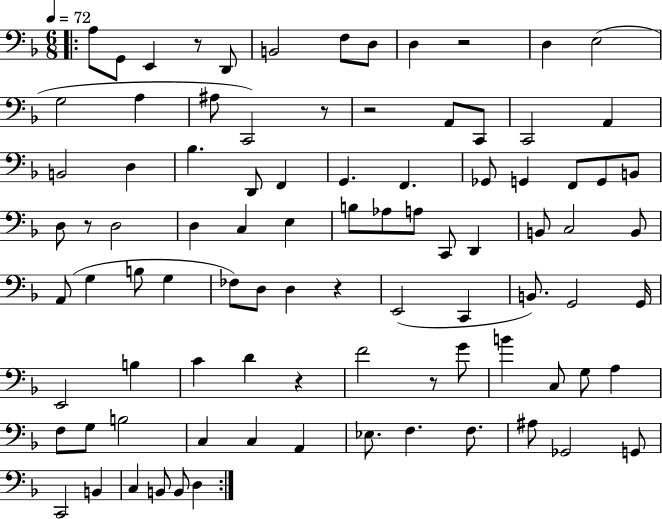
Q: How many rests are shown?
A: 8